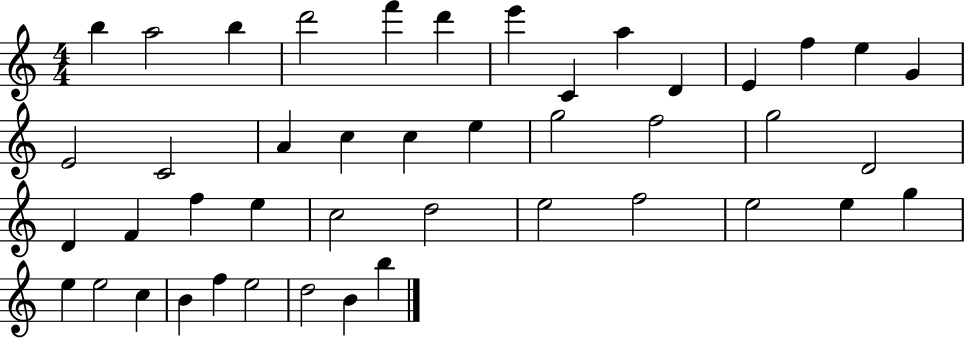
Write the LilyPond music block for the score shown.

{
  \clef treble
  \numericTimeSignature
  \time 4/4
  \key c \major
  b''4 a''2 b''4 | d'''2 f'''4 d'''4 | e'''4 c'4 a''4 d'4 | e'4 f''4 e''4 g'4 | \break e'2 c'2 | a'4 c''4 c''4 e''4 | g''2 f''2 | g''2 d'2 | \break d'4 f'4 f''4 e''4 | c''2 d''2 | e''2 f''2 | e''2 e''4 g''4 | \break e''4 e''2 c''4 | b'4 f''4 e''2 | d''2 b'4 b''4 | \bar "|."
}